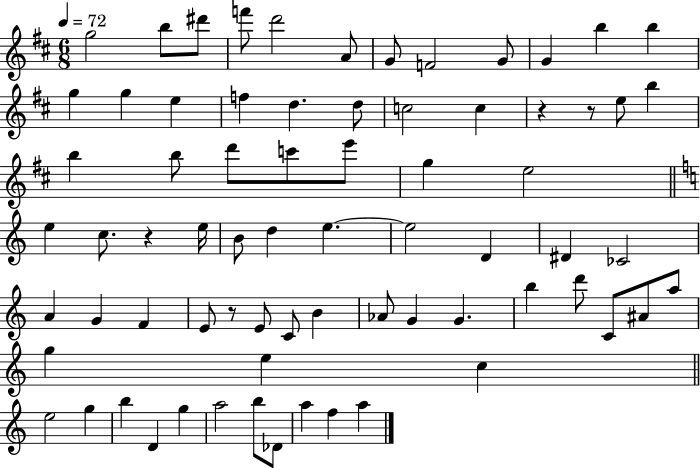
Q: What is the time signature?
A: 6/8